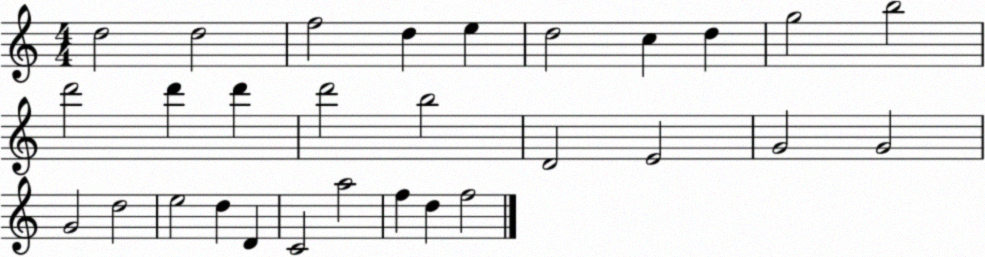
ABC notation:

X:1
T:
M:4/4
L:1/8
K:C
d4 d4 | f4 d2 e2 | d4 c2 d2 | g4 b4 |
d'4 d'2 d'2 | d'4 b4 | D4 E4 | G4 G4 |
G4 d4 | e4 d2 D2 | C4 a4 | f2 d2 f4 |]